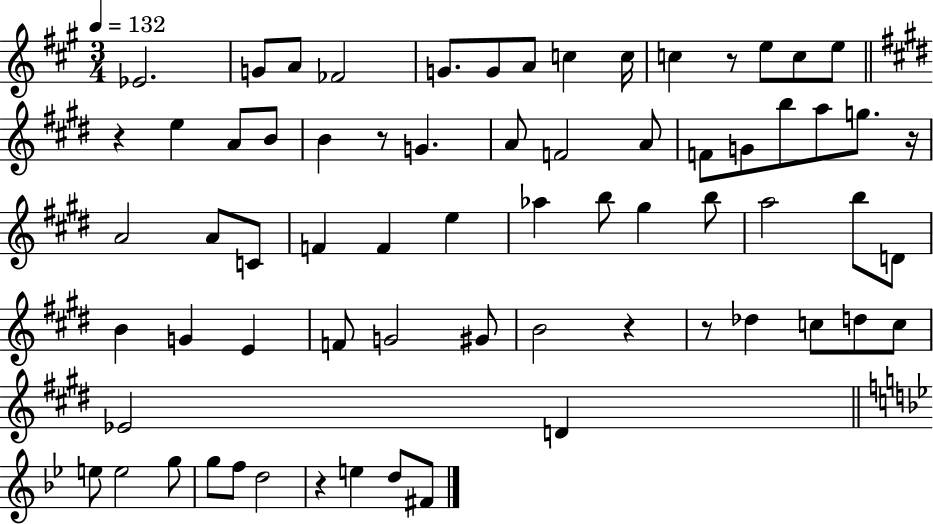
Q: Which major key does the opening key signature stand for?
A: A major